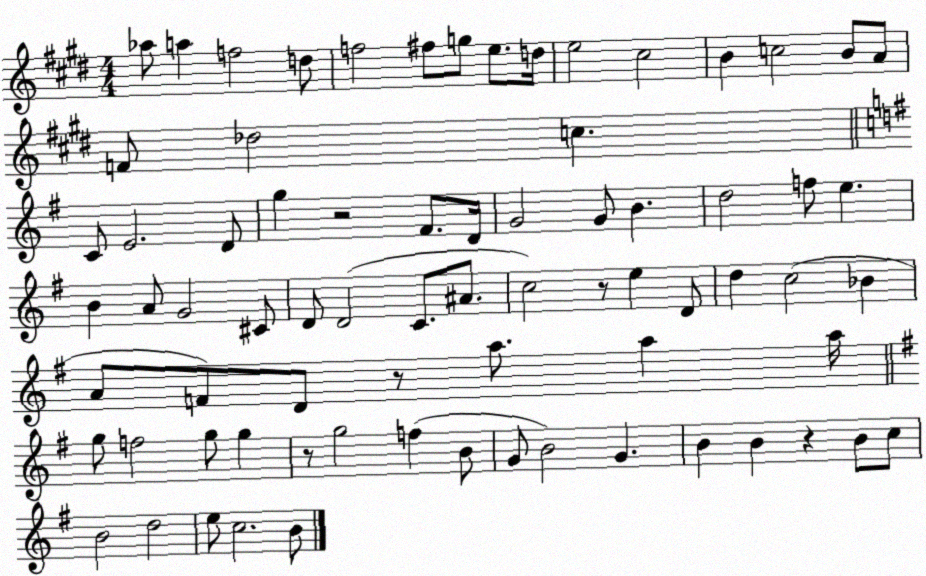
X:1
T:
M:4/4
L:1/8
K:E
_a =a2 =f4 =d | =f4 ^f =g e3/2 =d/2 | e4 c4 | B2 =c4 B A |
=F _d4 =c3 ||
K:G
C E6 D | g2 z4 F3/2 D/2 | G4 G B3 | d4 =f e3 |
B2 A G4 ^C | D (D4 C3/2 ^A3/2 | c4) z e2 D | d2 (c4 _B2 |
A =F) D z a3/2 a2 a/2 ||
K:G
g =f4 g g2 | z g4 (=f2 B | G B4) G3 | B2 B2 z2 B c |
B4 d4 | e c6 B |]